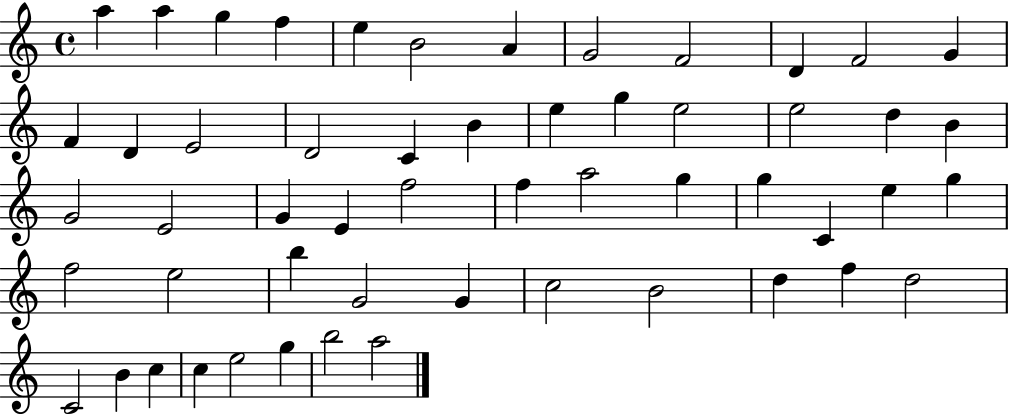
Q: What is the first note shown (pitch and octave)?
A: A5